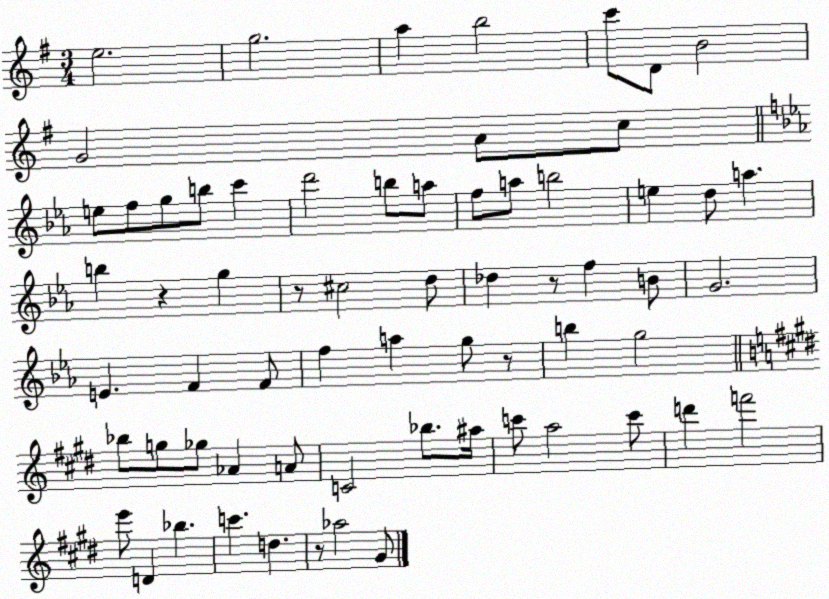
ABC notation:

X:1
T:
M:3/4
L:1/8
K:G
e6 | g6 | a2 b4 | c' D B4 |
G4 A c ||
K:Eb
=e f g =b c'2 | d'4 =b =a | f =a =b4 | =e2 d =a3 |
=b2 z2 g2 | z ^c4 d | _d2 z f2 =B | G6 |
=E3 F2 F | f2 =a2 g z | =b2 g4 ||
K:E
_b =g _g _A2 =A | =C4 _b3/2 ^a/2 | =c' a4 =c' | =d'2 =f'4 |
e' =D2 _b3 | =c'3 =d3 | z _a4 G |]